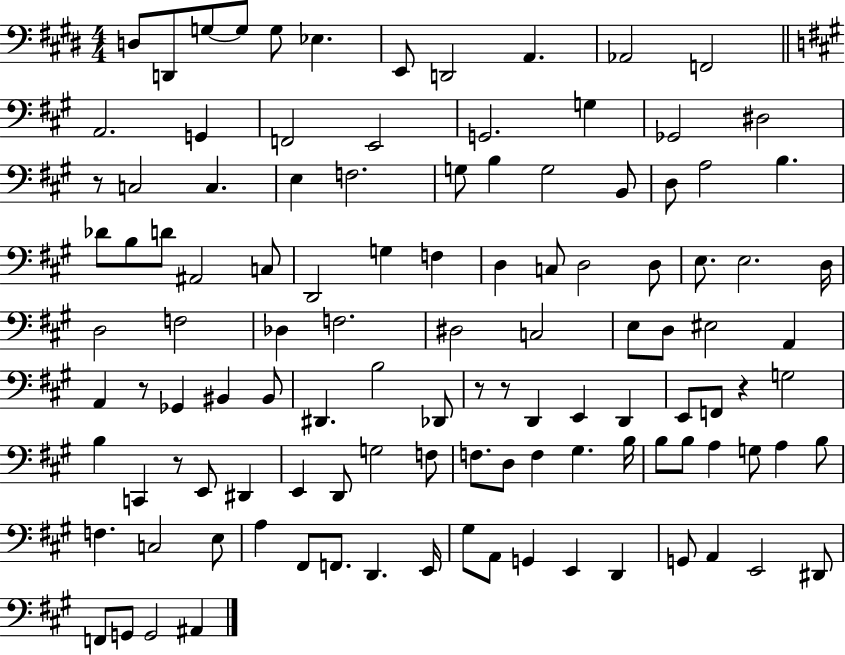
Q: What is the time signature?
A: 4/4